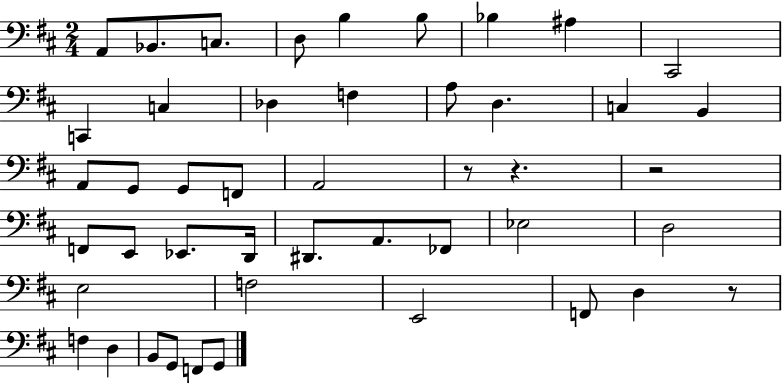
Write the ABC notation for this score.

X:1
T:
M:2/4
L:1/8
K:D clef=bass
A,, _B,,3/2 =C,3/2 | D, B,2 B, | _B,2 ^A,2 | C,,4 |
=C,,2 =C,2 | _D,2 =F,2 | A, D,3 | =C,2 B,,2 |
A,, G,, G,, =F,, | A,,4 | z z3 | z4 |
=F,, E,, _E,,3/2 D,,/2 | ^D,,3/2 A,,3/2 _F,, | _E,4 | D,4 |
E,4 | =F,4 | E,,4 | =F,, D,2 z |
=F,2 D,2 | B,, G,, =F,, G,, |]